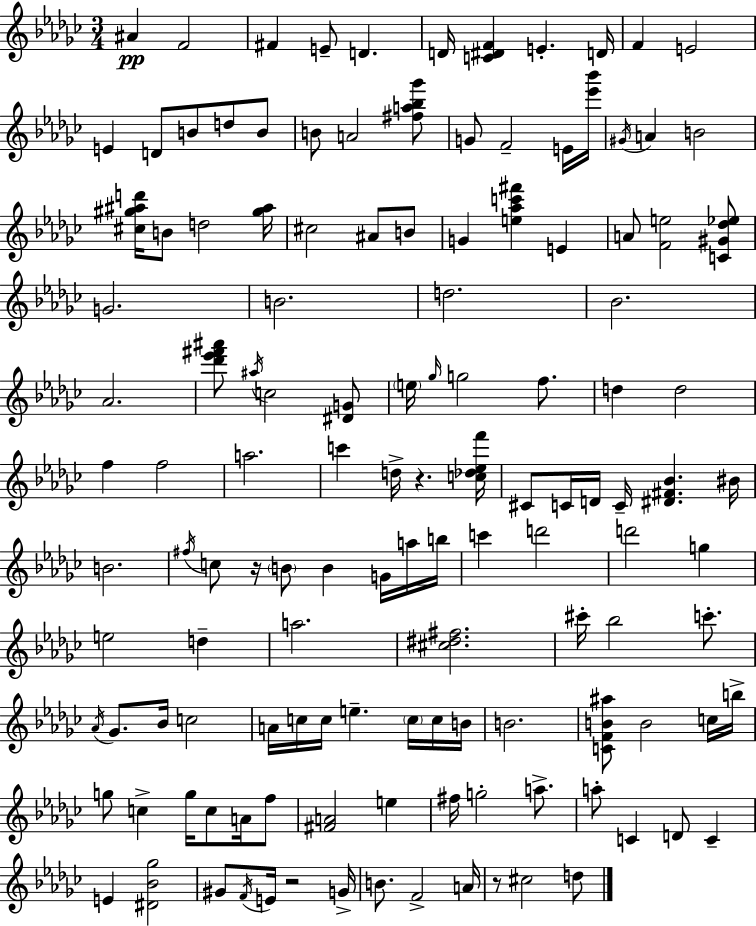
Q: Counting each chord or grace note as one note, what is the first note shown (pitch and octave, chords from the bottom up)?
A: A#4